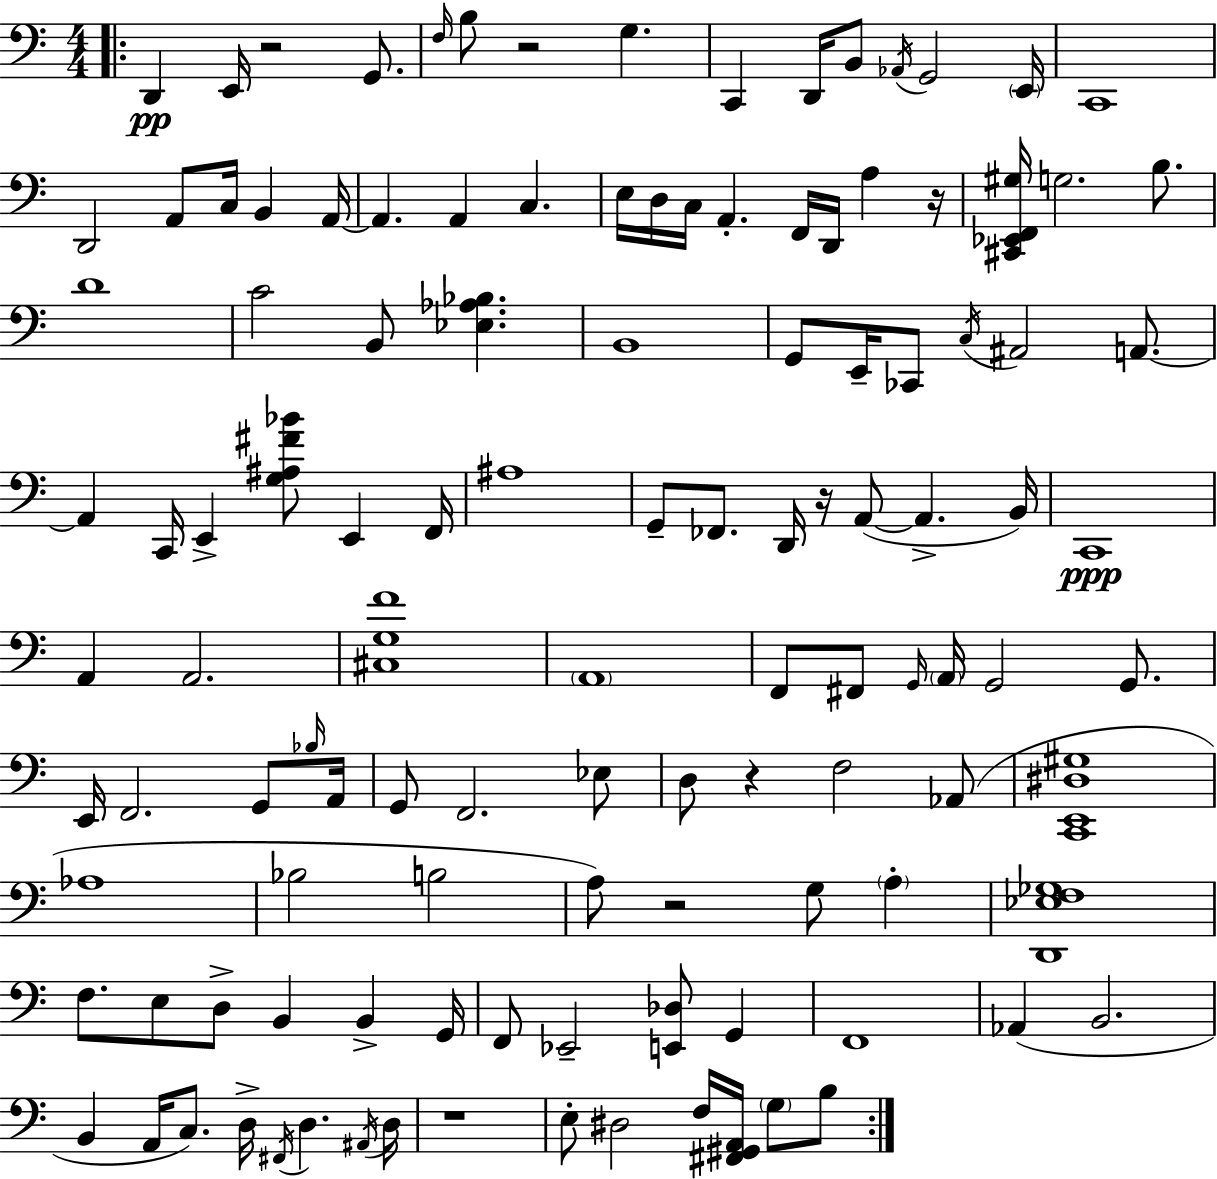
{
  \clef bass
  \numericTimeSignature
  \time 4/4
  \key c \major
  \repeat volta 2 { \bar ".|:" d,4\pp e,16 r2 g,8. | \grace { f16 } b8 r2 g4. | c,4 d,16 b,8 \acciaccatura { aes,16 } g,2 \parenthesize e,16 | c,1 | \break d,2 a,8 c16 b,4 a,16~ | a,4. a,4 c4. | e16 d16 c16 a,4.-. f,16 d,16 a4 r16 | <cis, ees, f, gis>16 g2. b8. | \break d'1 | c'2 b,8 <ees aes bes>4. | b,1 | g,8 e,16-- ces,8 \acciaccatura { c16 } ais,2 a,8.~ | \break a,4 c,16 e,4-> <g ais fis' bes'>8 e,4 f,16 | ais1 | g,8-- fes,8. d,16 r16 a,8~( a,4.-> b,16) | c,1\ppp | \break a,4 a,2. | <cis g f'>1 | \parenthesize a,1 | f,8 fis,8 \grace { g,16 } \parenthesize a,16 g,2 g,8. | \break e,16 f,2. g,8 \grace { bes16 } a,16 | g,8 f,2. ees8 | d8 r4 f2 aes,8( | <c, e, dis gis>1 | \break aes1 | bes2 b2 | a8) r2 g8 \parenthesize a4-. | <d, ees f ges>1 | \break f8. e8 d8-> b,4 b,4-> g,16 | f,8 ees,2-- <e, des>8 g,4 | f,1 | aes,4( b,2. | \break b,4 a,16 c8.) d16-> \acciaccatura { fis,16 } d4. \acciaccatura { ais,16 } d16 | r1 | e8-. dis2 f16 <fis, gis, a,>16 \parenthesize g8 b8 | }
}